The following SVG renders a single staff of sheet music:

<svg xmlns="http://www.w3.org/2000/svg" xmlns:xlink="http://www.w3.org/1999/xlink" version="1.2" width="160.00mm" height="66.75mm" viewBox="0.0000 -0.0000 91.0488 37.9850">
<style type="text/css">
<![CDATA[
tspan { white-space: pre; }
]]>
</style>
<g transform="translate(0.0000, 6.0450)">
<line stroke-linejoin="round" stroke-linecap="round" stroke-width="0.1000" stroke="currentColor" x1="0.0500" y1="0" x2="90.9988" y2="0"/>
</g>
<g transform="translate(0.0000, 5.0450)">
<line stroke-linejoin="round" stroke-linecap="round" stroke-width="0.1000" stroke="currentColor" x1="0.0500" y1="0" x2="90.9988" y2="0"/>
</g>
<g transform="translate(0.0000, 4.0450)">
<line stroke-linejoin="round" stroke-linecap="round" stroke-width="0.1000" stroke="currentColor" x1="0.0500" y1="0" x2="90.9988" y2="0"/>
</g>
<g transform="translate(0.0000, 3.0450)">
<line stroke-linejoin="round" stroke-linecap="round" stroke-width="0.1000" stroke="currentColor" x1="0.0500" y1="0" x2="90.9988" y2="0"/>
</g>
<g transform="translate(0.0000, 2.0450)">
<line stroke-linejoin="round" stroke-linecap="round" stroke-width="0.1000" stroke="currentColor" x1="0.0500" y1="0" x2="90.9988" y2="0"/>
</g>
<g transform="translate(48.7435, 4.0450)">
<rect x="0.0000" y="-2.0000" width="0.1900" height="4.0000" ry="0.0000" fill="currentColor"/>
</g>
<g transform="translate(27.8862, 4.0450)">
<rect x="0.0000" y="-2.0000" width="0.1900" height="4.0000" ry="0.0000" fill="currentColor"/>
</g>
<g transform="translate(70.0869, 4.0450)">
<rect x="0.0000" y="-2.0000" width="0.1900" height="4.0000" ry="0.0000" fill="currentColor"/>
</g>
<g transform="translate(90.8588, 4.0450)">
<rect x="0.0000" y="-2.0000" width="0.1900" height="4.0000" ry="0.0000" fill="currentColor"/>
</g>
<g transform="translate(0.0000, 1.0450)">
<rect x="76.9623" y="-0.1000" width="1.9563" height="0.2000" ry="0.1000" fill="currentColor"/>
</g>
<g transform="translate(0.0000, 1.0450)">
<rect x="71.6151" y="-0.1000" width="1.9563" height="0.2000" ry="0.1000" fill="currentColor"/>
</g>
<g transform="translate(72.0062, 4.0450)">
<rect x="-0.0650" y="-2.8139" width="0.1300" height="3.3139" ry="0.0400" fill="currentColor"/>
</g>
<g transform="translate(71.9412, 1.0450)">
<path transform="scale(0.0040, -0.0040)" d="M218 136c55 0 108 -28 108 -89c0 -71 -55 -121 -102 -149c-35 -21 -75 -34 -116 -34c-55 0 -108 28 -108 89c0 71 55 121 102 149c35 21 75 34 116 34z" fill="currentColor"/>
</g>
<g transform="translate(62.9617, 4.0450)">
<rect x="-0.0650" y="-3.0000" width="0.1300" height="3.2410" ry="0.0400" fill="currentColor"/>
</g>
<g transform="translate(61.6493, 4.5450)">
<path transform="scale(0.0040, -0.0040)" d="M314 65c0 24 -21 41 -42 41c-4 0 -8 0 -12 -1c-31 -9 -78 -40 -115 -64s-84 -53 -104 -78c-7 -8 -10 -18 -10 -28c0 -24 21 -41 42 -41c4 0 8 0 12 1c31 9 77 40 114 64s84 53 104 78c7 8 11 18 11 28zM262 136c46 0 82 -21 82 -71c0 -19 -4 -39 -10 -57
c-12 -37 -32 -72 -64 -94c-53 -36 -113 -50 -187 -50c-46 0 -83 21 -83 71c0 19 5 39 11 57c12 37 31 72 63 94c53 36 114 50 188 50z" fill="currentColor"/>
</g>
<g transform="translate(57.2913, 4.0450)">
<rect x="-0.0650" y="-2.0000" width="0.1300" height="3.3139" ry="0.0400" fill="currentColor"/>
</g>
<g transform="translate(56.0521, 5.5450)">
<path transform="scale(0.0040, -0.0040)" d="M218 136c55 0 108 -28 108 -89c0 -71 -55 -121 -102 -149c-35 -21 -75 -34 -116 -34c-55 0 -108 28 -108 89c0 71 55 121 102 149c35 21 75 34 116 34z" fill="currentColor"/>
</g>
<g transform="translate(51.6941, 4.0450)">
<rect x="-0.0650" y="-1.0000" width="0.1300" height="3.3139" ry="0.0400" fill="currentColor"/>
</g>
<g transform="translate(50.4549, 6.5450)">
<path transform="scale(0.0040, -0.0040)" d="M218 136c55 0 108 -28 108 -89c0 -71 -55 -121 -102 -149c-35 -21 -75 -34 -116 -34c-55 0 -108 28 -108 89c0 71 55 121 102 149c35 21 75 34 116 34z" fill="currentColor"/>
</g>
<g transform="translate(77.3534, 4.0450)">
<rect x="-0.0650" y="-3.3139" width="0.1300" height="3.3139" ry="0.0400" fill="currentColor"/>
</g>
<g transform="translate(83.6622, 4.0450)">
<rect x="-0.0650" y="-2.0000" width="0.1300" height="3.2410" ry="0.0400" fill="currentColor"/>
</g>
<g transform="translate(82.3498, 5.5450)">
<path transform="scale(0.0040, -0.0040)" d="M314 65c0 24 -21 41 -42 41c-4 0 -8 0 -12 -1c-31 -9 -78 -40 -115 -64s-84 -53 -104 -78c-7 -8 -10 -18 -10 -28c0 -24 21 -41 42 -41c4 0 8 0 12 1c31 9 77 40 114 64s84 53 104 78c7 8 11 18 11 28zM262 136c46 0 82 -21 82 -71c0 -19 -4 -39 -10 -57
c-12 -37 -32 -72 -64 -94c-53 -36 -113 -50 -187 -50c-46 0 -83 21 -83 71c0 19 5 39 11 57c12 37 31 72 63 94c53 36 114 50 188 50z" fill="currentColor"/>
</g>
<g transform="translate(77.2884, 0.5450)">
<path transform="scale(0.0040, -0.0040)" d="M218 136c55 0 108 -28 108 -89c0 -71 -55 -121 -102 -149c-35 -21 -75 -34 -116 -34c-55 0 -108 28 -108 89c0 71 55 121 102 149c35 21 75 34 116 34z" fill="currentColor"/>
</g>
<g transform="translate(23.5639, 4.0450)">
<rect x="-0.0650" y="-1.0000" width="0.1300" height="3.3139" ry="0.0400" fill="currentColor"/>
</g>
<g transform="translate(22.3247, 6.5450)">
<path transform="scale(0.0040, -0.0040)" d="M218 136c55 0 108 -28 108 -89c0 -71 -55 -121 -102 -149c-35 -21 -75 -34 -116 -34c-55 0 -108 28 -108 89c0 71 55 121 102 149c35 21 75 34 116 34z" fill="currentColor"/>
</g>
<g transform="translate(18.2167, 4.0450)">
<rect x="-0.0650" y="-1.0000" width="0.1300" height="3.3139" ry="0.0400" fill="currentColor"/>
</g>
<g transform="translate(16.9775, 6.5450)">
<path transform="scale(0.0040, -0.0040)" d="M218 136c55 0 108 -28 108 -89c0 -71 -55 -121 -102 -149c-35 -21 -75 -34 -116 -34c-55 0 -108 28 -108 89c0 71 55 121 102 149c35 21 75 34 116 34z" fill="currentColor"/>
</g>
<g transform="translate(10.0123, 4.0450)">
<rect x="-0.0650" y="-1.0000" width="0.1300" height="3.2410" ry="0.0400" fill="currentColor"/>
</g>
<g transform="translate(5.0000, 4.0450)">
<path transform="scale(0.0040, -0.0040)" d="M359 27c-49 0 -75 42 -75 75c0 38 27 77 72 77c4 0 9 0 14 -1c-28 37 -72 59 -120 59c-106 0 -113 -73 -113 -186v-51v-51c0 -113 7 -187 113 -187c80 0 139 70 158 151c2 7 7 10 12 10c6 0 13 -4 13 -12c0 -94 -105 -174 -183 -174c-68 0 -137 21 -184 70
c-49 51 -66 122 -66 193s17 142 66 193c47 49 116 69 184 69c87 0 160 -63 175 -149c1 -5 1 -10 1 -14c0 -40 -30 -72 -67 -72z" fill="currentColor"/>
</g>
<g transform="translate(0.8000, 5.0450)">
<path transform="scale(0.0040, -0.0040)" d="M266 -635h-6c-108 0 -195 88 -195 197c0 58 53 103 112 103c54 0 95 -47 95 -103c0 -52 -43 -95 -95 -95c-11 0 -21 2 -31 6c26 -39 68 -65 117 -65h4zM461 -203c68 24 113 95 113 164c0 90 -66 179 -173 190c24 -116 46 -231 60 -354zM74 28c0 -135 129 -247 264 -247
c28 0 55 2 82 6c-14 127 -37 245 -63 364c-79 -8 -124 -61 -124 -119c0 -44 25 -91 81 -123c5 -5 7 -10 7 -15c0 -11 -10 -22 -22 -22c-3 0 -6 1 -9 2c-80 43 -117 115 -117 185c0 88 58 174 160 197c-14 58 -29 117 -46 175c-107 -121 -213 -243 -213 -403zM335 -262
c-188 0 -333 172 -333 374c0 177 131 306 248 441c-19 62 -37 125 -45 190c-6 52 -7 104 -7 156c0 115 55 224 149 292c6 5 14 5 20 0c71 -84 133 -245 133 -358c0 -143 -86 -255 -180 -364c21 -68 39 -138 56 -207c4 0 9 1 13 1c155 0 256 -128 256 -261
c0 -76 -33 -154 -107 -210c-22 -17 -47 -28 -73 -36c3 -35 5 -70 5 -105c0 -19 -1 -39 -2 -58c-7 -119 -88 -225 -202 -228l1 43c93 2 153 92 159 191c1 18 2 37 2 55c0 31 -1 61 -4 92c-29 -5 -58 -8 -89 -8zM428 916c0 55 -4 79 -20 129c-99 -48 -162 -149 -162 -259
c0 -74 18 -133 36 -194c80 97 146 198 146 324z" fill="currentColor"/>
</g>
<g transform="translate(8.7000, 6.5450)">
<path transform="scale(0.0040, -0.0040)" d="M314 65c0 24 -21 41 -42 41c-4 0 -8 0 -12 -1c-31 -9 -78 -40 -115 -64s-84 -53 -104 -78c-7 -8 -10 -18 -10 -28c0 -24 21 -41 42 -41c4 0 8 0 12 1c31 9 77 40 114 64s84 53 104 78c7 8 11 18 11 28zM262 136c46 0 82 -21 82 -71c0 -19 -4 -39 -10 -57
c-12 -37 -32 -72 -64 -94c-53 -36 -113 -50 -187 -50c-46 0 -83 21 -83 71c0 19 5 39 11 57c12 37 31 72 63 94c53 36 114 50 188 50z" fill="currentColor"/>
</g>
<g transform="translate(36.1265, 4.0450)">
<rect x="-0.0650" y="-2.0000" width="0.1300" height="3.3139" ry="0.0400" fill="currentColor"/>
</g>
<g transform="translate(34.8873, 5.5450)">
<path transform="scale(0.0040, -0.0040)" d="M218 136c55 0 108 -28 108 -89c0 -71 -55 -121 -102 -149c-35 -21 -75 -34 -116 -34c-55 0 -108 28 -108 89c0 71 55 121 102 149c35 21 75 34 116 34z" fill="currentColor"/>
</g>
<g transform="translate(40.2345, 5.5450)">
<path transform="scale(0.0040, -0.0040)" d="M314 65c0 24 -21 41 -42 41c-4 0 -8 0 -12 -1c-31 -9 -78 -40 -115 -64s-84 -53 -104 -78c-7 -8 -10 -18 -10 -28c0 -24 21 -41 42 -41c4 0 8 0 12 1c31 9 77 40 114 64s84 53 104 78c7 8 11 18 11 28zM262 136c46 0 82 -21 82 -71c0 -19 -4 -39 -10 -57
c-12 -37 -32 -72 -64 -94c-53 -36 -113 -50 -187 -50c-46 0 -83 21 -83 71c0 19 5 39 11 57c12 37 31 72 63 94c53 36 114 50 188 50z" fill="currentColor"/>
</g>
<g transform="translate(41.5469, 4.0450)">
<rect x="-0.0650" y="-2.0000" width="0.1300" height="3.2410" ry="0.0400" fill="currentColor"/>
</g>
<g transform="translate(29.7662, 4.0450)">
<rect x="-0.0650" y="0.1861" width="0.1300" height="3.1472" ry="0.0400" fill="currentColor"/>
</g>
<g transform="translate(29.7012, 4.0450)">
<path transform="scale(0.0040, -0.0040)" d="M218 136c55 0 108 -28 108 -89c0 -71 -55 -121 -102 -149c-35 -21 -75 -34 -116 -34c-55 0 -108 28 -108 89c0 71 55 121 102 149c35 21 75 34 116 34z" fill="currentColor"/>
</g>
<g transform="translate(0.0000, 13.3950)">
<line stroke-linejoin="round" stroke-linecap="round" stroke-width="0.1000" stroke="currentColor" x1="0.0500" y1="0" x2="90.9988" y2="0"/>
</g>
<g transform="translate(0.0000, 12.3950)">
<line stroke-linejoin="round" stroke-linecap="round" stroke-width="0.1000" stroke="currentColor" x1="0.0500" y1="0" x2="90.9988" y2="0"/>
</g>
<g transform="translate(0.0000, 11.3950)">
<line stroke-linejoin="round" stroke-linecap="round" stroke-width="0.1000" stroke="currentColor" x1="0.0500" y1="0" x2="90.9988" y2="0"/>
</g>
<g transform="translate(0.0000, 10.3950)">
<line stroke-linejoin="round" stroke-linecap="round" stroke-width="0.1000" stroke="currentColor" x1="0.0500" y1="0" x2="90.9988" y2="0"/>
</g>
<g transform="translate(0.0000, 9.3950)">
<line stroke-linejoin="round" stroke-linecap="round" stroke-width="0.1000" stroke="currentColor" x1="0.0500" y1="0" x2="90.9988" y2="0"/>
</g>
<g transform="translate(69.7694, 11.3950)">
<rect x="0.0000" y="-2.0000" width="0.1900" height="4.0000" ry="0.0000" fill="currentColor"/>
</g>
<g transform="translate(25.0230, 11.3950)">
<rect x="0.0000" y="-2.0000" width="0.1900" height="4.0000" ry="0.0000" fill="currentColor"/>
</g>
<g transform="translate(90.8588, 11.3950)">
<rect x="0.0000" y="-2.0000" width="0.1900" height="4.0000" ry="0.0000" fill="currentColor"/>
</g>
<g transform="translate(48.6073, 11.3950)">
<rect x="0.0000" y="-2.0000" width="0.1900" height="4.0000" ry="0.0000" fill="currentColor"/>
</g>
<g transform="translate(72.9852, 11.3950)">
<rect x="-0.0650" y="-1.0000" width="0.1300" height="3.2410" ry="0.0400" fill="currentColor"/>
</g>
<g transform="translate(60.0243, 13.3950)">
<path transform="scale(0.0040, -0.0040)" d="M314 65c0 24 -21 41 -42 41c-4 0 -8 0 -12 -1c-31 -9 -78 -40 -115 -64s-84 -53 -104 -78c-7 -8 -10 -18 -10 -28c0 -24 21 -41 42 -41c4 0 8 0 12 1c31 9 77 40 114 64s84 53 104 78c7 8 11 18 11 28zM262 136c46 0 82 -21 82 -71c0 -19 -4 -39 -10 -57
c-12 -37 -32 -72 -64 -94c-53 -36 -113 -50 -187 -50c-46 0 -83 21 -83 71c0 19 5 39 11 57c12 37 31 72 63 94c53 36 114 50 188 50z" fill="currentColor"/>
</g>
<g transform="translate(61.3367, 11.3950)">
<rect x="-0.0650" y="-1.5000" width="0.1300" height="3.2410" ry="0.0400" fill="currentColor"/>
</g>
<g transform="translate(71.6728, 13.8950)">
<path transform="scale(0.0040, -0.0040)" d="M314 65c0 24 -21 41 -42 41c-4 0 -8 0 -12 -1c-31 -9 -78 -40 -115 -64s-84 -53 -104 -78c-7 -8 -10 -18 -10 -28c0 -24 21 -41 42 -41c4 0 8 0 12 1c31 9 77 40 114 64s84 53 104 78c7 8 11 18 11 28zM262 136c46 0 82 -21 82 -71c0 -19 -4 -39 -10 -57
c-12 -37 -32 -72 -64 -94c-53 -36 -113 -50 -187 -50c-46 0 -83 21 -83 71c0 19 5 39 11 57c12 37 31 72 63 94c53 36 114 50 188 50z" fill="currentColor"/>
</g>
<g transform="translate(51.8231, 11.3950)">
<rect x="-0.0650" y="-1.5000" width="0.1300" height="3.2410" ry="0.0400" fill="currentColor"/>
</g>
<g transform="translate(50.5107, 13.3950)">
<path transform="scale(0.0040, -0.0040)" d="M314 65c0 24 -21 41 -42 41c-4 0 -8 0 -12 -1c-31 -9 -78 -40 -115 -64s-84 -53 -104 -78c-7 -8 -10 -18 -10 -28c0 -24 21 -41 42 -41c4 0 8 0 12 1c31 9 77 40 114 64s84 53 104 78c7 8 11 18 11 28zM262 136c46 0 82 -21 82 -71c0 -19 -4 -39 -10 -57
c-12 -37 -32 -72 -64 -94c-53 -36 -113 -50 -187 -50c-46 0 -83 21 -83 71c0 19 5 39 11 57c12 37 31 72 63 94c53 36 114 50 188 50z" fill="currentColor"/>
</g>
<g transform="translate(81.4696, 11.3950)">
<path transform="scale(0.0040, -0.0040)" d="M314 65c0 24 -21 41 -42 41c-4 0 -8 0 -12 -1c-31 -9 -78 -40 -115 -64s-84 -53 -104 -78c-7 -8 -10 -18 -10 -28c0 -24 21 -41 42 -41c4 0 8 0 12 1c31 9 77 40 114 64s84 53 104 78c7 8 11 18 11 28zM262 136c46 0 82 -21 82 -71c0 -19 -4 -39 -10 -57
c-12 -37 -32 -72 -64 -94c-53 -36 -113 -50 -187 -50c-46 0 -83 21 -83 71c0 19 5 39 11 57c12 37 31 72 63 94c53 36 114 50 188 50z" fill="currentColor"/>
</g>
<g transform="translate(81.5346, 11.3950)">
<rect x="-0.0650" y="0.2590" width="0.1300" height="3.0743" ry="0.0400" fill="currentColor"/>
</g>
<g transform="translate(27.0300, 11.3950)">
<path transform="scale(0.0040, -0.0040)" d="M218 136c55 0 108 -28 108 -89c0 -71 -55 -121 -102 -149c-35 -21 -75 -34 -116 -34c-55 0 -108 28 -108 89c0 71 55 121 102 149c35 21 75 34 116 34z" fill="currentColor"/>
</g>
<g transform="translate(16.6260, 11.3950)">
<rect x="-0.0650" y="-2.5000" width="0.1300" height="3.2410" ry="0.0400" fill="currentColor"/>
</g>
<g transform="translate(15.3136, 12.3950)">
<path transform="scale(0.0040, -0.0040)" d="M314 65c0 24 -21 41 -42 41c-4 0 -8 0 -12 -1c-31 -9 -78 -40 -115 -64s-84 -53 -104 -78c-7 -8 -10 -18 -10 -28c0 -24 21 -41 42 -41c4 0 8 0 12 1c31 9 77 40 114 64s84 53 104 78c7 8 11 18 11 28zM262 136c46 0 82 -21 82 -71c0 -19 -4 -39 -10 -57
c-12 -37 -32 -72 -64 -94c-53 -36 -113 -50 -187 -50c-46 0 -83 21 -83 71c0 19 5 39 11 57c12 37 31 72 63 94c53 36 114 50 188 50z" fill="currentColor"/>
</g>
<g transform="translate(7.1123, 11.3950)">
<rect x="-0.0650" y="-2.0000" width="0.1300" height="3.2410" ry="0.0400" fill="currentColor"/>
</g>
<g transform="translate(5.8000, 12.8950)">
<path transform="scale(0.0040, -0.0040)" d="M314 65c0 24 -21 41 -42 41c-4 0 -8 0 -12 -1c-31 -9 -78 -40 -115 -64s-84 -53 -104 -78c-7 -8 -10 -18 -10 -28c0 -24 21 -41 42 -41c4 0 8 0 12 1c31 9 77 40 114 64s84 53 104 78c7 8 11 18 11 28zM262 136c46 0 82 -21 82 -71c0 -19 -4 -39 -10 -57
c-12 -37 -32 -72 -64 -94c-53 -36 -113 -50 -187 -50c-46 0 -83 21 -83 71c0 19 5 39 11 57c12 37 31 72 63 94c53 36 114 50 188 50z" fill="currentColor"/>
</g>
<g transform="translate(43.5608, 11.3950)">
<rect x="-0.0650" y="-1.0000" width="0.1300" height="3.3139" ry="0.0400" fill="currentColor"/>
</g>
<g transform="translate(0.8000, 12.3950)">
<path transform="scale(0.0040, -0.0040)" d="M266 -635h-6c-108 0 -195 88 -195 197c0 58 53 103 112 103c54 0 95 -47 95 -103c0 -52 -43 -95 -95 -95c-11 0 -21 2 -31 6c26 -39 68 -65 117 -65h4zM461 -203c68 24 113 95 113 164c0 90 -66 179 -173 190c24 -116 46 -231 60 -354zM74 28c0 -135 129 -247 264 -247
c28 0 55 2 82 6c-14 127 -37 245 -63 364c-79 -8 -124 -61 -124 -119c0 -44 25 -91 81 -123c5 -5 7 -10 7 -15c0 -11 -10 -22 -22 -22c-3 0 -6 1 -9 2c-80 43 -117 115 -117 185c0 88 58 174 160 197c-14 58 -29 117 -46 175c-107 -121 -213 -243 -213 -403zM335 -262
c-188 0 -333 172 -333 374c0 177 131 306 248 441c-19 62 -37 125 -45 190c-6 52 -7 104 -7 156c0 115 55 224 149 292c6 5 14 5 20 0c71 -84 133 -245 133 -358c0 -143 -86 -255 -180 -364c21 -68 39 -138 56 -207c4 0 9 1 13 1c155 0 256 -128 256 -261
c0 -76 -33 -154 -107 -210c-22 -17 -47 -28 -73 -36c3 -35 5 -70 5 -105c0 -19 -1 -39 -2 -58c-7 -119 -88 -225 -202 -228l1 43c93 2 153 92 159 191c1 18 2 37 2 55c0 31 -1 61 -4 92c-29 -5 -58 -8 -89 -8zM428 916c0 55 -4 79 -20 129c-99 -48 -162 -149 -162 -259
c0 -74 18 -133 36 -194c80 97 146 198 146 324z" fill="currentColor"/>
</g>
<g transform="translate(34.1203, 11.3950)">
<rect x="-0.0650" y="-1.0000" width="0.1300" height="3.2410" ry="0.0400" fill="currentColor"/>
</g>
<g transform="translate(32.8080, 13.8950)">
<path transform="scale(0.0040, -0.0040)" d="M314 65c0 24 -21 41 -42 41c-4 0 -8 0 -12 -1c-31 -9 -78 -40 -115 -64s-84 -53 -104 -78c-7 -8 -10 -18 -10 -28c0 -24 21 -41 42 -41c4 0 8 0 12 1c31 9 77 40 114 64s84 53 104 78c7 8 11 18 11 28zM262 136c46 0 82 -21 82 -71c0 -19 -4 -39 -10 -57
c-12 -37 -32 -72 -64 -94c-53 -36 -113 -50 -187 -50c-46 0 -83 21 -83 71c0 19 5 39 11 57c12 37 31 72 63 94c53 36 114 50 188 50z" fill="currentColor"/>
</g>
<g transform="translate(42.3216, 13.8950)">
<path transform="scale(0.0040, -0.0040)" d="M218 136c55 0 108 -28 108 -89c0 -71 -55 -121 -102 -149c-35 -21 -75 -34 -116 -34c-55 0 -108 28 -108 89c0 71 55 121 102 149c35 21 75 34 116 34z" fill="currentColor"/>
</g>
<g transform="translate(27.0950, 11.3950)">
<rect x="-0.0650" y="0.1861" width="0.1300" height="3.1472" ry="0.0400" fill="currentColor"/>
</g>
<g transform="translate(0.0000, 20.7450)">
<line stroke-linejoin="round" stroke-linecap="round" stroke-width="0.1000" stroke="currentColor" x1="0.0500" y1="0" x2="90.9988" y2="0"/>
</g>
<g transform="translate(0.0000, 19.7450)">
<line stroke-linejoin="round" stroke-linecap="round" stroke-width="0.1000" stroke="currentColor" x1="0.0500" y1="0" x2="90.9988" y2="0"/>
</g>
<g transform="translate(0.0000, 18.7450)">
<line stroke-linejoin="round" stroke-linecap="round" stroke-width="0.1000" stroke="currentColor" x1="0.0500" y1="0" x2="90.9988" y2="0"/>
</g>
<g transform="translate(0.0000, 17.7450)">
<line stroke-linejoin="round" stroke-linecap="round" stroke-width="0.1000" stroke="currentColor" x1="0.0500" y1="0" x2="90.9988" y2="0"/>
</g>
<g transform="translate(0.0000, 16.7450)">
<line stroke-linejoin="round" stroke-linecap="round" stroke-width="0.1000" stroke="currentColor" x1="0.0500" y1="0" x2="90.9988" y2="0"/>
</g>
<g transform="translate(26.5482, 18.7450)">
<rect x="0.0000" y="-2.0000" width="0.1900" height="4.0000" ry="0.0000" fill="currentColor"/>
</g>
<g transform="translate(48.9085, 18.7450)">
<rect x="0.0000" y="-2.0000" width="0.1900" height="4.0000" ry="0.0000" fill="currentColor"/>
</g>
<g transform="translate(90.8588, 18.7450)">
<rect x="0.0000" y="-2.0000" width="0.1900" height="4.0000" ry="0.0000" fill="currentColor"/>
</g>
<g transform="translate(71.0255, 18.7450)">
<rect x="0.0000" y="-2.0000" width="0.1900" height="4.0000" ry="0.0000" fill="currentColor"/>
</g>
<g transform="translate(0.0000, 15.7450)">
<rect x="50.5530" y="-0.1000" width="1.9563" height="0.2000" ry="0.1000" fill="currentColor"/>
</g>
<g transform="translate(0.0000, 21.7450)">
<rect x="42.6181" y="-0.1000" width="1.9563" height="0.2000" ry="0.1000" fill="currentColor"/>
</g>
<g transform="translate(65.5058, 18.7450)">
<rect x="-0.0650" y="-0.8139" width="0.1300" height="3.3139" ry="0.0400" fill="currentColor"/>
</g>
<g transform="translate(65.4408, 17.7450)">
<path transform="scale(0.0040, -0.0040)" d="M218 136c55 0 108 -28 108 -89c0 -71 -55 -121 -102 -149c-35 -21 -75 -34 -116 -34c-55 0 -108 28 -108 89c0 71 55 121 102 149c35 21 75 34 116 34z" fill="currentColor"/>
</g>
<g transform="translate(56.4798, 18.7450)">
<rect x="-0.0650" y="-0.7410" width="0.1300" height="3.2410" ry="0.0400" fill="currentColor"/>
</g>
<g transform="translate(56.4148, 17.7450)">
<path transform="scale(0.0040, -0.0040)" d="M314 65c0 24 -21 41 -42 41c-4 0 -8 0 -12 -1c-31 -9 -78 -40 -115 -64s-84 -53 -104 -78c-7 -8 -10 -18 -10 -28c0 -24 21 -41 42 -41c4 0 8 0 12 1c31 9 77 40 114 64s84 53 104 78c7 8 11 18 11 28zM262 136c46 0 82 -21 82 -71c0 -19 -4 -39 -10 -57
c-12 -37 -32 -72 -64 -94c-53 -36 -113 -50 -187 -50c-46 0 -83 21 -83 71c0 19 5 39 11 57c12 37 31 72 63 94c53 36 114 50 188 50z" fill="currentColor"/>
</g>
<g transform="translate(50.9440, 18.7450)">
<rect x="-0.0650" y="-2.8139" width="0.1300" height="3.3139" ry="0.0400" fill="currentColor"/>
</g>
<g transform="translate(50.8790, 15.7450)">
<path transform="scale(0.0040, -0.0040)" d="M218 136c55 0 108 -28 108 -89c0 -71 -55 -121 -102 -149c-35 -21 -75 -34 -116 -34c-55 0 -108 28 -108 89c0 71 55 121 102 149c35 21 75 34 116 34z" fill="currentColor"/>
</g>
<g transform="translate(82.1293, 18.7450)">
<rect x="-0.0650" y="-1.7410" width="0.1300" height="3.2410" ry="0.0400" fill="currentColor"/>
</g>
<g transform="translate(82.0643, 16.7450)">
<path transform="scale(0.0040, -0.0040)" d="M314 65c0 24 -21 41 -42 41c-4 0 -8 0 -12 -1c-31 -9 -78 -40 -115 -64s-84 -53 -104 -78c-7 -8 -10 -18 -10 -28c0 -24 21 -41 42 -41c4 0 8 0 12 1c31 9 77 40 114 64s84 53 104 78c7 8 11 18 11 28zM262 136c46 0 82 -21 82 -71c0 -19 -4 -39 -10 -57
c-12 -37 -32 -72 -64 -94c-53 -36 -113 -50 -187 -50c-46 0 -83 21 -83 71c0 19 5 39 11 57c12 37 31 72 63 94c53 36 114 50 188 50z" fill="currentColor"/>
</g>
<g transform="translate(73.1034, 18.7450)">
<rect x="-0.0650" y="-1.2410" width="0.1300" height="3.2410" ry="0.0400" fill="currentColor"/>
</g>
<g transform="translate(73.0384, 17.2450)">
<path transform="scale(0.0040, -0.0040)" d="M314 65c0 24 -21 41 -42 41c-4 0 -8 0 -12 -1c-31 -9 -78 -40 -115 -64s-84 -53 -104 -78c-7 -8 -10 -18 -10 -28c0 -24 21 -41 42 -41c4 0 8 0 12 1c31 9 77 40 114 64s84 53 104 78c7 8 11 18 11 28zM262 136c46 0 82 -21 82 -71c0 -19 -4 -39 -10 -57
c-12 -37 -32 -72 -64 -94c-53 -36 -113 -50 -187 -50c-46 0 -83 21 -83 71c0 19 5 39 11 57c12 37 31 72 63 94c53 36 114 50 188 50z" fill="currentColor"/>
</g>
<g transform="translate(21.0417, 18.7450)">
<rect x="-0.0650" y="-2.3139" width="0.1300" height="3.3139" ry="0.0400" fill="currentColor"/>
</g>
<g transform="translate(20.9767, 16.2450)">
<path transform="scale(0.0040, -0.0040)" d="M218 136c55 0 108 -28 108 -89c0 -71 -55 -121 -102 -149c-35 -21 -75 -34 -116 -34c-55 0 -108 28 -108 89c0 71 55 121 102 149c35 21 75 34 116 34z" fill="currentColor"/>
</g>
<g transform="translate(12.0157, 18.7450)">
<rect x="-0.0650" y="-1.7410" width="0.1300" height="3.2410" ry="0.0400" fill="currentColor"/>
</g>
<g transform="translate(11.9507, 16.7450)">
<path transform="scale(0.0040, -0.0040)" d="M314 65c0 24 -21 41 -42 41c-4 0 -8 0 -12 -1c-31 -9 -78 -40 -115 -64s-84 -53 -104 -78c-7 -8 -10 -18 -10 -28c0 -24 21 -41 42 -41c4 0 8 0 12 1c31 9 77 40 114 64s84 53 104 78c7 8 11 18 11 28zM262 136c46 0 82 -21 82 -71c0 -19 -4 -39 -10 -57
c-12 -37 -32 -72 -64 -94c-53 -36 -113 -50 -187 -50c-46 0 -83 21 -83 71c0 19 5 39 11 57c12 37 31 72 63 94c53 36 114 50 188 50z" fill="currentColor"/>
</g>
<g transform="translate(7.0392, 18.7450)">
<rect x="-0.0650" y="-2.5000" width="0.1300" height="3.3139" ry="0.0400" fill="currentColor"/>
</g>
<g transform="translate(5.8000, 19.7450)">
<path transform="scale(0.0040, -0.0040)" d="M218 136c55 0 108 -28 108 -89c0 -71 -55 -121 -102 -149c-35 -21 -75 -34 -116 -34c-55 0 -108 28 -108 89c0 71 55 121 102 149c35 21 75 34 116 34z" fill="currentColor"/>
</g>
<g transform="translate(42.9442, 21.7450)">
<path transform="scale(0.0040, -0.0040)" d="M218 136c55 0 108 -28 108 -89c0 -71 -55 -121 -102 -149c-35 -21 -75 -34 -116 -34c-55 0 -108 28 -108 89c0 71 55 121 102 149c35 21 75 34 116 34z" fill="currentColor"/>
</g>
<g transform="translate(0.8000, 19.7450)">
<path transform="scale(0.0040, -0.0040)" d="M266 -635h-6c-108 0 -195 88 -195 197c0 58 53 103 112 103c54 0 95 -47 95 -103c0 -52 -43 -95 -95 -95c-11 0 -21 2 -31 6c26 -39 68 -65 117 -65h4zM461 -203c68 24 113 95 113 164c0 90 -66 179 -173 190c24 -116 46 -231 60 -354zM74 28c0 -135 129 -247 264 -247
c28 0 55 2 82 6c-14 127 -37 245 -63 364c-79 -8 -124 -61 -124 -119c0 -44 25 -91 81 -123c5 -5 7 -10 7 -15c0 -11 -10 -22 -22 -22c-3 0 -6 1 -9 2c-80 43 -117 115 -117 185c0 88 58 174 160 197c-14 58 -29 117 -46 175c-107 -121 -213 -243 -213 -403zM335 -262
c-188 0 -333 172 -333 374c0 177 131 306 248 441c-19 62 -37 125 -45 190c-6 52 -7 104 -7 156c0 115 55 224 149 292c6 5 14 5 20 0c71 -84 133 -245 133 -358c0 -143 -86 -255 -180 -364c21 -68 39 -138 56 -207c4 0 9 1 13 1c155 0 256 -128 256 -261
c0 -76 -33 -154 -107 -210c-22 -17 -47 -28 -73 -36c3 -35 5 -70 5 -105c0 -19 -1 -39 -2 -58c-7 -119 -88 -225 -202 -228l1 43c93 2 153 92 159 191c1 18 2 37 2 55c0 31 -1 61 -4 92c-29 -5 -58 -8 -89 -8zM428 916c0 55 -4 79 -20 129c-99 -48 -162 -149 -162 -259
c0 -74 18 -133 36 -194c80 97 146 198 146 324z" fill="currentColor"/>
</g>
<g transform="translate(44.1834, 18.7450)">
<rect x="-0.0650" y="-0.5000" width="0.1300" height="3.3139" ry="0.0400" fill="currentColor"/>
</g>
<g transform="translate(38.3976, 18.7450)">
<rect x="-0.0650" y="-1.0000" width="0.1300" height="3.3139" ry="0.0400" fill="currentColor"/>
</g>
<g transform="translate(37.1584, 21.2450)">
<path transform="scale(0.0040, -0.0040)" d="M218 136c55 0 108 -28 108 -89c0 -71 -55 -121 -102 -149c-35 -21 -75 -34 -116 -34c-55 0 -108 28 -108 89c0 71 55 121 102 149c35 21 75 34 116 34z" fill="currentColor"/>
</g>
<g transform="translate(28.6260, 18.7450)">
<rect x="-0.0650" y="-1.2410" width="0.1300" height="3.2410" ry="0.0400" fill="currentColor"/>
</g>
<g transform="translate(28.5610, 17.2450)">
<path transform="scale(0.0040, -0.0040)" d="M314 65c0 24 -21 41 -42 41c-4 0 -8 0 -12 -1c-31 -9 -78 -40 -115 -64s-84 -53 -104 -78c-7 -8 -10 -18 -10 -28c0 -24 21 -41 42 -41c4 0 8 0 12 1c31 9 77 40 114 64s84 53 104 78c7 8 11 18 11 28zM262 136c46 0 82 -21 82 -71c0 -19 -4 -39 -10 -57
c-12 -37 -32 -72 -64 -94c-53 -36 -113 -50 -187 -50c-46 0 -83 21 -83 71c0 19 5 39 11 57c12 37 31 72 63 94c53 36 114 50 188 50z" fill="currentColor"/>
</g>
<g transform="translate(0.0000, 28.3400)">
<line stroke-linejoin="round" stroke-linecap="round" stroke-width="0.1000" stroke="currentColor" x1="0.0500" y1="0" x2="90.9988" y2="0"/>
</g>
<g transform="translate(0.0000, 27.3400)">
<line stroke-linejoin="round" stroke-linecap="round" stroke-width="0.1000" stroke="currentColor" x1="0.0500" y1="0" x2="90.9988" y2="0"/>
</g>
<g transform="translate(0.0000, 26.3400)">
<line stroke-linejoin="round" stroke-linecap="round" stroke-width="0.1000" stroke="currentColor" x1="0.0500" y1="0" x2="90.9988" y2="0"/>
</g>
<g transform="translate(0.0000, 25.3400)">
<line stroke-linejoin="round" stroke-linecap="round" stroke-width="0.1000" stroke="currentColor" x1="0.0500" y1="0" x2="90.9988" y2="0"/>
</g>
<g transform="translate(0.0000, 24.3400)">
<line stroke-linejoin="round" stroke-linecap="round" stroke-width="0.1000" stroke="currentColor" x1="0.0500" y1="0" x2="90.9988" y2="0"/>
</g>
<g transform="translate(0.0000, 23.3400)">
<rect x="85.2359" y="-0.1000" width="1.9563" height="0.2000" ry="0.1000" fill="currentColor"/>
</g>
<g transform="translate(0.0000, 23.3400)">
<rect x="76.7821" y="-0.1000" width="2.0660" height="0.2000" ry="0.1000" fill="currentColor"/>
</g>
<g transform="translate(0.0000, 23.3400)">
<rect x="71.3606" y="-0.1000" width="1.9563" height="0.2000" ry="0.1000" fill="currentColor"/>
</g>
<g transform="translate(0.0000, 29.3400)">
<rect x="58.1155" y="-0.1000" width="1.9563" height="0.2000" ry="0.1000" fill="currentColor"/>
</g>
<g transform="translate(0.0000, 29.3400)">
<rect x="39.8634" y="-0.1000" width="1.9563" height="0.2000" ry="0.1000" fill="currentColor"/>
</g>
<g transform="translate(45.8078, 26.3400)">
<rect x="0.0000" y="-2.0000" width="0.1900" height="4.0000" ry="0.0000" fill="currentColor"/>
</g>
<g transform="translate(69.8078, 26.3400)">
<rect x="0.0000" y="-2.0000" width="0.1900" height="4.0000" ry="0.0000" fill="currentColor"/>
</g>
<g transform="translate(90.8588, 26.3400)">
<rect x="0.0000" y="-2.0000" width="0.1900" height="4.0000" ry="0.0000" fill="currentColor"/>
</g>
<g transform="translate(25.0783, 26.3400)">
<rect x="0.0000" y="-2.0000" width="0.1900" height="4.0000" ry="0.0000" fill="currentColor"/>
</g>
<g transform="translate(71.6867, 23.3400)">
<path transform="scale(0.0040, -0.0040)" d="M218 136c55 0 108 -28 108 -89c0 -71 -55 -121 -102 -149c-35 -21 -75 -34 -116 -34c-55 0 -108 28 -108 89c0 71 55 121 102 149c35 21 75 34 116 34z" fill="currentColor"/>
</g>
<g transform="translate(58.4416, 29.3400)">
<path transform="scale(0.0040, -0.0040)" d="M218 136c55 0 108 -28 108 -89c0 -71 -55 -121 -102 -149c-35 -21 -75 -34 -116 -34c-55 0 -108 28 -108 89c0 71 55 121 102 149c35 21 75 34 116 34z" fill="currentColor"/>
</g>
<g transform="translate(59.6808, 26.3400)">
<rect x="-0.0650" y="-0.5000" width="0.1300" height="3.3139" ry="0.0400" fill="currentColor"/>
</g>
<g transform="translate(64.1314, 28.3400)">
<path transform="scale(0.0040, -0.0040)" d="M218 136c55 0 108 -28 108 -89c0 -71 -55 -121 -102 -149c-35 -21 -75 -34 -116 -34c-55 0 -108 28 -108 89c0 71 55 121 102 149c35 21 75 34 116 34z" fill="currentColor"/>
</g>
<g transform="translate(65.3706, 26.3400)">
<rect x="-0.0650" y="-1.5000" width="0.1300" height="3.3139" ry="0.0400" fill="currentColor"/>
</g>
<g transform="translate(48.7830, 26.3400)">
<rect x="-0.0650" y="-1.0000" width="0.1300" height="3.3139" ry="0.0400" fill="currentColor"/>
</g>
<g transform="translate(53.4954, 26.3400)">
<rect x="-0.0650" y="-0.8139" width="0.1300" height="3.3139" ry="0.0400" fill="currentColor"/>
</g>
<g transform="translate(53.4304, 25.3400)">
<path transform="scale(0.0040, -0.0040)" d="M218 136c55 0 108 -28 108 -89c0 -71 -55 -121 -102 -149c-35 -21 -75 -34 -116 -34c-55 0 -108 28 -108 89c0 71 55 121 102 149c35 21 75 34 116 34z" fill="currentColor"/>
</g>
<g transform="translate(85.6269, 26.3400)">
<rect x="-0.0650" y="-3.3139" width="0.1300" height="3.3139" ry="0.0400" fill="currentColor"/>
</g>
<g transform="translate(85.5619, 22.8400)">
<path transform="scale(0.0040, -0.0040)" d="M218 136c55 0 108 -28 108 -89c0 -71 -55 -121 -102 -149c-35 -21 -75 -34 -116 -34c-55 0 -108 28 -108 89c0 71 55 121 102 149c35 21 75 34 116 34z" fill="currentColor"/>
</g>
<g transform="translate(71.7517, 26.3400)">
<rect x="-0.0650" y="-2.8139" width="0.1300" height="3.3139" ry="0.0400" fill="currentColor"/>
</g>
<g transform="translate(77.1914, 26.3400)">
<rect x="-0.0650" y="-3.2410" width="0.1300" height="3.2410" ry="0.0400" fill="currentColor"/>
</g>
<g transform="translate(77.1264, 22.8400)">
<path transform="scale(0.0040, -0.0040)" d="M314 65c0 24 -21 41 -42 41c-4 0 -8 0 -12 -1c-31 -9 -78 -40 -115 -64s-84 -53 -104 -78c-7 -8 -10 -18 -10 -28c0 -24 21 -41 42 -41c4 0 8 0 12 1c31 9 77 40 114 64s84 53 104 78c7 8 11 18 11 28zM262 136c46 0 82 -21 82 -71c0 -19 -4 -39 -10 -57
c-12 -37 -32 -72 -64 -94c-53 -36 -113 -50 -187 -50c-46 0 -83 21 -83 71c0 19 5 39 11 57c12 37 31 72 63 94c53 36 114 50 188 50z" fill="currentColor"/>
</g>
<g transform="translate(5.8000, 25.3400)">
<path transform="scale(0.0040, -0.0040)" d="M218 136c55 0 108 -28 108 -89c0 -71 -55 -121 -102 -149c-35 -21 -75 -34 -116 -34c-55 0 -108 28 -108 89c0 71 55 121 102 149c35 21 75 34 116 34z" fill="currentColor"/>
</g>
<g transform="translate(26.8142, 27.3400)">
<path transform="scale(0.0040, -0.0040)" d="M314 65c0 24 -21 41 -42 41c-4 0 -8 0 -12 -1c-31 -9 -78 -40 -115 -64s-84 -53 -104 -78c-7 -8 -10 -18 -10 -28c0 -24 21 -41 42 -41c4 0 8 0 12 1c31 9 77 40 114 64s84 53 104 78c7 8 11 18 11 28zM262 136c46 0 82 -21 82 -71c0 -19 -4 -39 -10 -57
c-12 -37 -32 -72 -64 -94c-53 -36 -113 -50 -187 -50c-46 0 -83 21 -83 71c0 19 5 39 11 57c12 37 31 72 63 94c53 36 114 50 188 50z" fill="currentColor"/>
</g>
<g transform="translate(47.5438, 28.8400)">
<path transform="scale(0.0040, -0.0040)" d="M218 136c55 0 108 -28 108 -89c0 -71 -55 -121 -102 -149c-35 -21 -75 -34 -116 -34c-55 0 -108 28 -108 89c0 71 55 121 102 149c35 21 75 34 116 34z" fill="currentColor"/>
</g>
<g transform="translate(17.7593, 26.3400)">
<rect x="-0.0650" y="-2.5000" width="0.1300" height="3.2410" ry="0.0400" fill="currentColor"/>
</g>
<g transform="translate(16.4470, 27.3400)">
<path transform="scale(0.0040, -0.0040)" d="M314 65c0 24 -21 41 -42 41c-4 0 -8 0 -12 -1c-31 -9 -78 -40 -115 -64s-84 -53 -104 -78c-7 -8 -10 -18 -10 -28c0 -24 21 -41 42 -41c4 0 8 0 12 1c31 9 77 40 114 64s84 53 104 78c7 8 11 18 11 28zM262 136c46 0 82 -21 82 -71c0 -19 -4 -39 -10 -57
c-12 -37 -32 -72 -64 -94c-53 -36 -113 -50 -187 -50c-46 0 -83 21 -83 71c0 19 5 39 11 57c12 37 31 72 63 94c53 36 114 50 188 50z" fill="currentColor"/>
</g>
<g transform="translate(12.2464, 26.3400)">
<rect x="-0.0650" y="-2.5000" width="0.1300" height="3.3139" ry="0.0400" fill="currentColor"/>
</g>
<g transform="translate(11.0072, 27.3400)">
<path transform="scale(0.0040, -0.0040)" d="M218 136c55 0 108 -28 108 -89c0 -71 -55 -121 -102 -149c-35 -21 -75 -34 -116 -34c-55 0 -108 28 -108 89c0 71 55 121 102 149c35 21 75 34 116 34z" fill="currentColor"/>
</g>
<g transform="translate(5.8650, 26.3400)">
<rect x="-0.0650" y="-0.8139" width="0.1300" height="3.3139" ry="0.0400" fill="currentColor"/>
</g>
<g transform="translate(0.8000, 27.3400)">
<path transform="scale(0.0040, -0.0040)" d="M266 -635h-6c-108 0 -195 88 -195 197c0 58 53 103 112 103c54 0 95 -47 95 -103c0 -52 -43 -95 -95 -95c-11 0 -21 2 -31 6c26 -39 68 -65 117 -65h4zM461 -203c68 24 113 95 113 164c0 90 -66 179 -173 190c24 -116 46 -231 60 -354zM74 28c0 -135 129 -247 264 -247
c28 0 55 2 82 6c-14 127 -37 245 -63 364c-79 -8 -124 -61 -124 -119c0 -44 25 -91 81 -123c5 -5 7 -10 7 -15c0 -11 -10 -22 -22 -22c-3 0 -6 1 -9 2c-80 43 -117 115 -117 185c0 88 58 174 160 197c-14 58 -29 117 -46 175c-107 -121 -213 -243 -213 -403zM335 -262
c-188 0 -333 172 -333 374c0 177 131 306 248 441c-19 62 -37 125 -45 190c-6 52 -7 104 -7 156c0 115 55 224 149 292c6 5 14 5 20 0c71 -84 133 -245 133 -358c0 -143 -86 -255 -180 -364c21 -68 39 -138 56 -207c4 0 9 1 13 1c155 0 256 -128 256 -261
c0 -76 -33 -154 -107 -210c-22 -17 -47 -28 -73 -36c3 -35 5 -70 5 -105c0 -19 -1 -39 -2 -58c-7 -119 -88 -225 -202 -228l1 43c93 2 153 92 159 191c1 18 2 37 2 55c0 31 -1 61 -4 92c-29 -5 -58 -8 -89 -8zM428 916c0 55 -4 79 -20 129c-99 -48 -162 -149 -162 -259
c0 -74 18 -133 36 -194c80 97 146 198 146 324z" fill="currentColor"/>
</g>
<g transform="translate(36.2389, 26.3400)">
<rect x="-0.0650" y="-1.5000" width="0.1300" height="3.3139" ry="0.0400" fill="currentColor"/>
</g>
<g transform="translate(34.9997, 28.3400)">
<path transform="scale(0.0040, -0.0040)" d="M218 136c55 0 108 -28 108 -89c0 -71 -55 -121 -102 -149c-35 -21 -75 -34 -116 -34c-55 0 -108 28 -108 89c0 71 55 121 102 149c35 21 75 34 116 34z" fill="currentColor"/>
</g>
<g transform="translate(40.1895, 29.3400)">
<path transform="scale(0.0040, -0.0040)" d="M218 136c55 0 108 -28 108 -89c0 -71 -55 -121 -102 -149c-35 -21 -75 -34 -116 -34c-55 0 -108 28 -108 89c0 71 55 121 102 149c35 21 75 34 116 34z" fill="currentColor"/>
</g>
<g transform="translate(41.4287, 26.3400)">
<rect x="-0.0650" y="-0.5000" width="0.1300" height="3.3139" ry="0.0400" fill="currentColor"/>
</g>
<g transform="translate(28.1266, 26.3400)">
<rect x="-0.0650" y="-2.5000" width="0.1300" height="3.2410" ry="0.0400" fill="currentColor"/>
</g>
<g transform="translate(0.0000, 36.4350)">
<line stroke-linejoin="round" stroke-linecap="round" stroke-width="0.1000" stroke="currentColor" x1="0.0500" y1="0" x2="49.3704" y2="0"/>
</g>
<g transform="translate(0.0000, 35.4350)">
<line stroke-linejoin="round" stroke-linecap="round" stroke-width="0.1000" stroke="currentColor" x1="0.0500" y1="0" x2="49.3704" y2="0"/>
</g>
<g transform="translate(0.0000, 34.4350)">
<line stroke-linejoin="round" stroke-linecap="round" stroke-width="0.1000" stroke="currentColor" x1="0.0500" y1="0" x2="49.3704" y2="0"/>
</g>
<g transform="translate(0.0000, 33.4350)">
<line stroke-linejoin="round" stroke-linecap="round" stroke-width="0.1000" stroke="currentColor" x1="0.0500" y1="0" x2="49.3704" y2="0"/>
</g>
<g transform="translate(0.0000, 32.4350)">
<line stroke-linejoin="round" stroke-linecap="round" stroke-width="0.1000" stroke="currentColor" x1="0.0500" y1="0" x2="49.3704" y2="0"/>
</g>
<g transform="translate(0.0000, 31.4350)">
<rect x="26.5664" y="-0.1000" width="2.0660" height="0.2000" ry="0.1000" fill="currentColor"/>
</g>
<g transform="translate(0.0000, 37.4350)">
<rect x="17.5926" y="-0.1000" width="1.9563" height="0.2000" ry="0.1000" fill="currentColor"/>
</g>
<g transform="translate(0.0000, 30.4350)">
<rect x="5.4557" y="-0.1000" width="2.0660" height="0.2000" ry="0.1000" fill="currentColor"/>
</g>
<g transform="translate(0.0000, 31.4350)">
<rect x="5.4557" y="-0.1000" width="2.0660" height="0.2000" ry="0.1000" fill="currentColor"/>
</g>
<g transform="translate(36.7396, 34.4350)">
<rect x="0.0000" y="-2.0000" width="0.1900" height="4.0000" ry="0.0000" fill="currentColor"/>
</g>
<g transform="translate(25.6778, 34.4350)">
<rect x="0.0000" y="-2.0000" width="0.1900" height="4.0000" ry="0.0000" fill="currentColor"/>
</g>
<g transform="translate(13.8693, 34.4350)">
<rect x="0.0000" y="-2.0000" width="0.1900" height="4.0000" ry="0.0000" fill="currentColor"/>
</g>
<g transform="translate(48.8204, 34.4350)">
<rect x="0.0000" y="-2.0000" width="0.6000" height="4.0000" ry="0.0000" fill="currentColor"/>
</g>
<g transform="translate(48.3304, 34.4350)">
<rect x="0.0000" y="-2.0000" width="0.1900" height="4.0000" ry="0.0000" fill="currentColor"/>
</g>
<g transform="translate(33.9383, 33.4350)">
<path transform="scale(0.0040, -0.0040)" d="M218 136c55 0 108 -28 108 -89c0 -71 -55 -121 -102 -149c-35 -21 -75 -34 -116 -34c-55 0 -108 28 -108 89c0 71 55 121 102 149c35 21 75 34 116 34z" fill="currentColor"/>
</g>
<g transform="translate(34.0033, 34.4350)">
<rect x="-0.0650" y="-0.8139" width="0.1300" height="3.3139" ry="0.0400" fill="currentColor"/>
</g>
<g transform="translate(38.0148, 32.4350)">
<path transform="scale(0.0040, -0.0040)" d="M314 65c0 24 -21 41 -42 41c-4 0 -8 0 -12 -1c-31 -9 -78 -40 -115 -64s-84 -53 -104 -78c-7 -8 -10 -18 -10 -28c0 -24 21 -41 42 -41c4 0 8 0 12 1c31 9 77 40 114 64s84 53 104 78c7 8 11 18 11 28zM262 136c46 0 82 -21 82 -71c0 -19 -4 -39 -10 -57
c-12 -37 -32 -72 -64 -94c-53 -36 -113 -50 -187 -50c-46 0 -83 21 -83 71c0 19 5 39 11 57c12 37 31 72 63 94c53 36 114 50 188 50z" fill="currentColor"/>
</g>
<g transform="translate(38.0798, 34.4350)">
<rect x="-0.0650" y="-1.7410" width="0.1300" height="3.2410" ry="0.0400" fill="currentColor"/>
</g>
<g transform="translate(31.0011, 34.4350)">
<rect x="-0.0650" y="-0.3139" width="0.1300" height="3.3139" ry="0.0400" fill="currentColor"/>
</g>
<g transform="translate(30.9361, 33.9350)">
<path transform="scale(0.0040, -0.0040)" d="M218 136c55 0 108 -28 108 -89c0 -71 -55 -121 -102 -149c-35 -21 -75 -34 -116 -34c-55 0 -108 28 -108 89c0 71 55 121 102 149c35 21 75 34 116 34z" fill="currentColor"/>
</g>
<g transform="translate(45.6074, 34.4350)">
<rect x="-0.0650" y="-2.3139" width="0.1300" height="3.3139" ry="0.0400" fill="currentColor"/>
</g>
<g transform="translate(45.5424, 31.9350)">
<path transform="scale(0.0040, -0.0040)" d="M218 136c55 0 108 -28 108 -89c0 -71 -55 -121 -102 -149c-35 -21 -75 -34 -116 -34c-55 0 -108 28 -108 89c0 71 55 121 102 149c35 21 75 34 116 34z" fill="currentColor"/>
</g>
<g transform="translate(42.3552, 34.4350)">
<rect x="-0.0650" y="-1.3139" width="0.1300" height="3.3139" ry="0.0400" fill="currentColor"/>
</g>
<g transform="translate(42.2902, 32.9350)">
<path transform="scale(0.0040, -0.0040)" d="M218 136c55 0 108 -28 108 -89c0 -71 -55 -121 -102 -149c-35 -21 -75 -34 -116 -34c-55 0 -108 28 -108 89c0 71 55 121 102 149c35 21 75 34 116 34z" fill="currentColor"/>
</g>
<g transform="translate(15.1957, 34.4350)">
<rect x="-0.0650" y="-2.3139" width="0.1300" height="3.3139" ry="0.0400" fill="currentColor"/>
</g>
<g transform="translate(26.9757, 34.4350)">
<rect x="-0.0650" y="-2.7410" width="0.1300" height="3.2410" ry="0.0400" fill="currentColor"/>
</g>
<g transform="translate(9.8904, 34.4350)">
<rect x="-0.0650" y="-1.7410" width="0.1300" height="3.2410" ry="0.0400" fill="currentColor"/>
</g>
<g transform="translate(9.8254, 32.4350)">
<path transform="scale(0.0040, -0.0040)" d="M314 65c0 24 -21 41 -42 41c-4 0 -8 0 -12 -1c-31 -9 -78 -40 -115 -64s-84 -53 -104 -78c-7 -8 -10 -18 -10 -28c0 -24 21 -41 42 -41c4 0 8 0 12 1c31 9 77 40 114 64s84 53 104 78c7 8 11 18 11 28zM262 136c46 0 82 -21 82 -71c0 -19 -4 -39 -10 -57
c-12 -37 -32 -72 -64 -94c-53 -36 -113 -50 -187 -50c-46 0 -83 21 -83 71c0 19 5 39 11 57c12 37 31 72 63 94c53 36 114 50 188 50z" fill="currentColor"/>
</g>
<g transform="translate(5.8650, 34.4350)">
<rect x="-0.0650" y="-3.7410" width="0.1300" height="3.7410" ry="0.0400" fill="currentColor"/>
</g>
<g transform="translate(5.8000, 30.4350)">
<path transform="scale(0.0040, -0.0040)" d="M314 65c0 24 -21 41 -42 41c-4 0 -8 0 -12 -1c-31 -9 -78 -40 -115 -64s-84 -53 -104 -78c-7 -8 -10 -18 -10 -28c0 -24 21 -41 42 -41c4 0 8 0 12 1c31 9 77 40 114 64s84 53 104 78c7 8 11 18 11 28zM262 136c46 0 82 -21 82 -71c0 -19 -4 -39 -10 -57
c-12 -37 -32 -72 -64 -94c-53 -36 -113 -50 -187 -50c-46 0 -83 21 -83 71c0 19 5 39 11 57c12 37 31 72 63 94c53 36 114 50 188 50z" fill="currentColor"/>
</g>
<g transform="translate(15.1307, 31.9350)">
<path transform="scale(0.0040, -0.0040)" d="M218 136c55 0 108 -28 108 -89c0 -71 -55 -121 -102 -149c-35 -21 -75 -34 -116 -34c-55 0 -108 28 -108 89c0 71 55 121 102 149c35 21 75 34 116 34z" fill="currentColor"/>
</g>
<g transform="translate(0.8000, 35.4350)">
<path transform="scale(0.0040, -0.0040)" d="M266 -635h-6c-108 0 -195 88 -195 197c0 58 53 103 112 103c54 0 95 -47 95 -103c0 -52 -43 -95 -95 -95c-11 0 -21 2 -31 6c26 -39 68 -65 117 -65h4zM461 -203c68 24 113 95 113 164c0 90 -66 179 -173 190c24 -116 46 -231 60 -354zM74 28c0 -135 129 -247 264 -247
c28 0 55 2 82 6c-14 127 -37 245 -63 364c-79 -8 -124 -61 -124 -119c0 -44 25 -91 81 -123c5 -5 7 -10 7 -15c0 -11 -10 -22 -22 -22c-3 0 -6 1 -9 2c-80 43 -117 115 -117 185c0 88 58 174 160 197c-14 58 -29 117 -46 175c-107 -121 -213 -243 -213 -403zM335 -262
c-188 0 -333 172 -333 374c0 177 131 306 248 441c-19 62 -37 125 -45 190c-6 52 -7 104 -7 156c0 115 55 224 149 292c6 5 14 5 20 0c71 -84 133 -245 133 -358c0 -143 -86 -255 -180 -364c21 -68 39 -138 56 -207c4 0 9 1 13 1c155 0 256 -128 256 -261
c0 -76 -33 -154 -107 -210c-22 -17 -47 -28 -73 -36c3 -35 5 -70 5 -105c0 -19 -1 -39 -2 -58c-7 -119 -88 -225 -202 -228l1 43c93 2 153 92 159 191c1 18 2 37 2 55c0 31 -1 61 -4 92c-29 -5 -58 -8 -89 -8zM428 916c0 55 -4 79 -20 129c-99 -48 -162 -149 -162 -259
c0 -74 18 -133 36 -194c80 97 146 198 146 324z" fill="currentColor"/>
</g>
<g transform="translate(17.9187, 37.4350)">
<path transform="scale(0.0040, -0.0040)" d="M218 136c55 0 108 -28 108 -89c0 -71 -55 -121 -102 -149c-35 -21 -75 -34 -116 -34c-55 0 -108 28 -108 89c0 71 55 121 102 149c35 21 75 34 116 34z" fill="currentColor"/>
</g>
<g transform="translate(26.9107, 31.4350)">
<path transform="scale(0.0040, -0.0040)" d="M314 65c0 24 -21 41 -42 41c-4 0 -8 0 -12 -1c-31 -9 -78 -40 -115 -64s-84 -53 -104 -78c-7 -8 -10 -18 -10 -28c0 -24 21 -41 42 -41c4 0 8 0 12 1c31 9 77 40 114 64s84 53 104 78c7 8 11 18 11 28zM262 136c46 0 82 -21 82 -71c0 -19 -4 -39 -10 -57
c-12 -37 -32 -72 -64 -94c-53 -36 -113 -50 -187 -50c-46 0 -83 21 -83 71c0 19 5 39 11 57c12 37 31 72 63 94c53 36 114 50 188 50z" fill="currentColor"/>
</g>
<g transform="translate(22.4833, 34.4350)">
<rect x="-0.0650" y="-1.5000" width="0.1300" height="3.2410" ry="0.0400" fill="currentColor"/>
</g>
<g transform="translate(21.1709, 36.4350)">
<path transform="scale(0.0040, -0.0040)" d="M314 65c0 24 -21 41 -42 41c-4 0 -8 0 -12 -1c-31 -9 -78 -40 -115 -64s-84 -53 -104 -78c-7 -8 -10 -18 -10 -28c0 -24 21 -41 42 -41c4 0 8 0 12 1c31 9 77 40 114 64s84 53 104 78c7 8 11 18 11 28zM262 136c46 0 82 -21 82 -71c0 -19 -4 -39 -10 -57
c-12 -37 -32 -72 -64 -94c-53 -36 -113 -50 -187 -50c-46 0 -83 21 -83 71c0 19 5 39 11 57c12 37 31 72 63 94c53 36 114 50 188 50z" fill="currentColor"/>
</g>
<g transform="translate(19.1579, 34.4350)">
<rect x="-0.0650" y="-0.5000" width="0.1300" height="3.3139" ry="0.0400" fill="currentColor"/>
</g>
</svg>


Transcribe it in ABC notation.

X:1
T:
M:C
L:1/8
K:C
D4 D2 D2 | B2 F2 F4 | D2 F2 A4 | a2 b2 F4 |
F4 G4 | B2 D4 D2 | E4 E4 | D4 B4 |
G2 f4 g2 | e4 D2 C2 | a2 d4 d2 | e4 f4 |
d2 G2 G4 | G4 E2 C2 | D2 d2 C2 E2 | a2 b4 b2 |
c'4 f4 | g2 C2 E4 | a4 c2 d2 | f4 e2 g2 |]